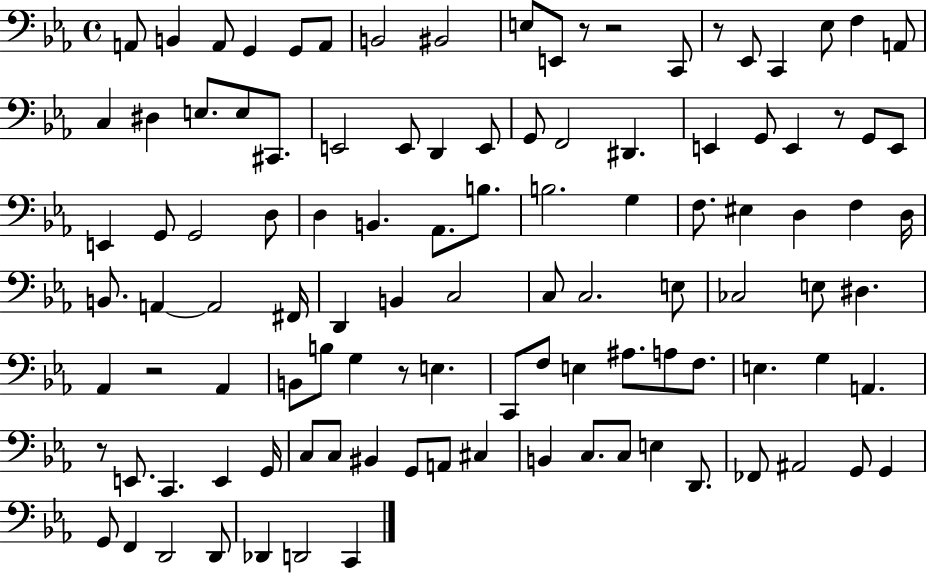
X:1
T:
M:C
L:1/8
K:Eb clef=bass
=A,, =B,,2 =A,, G,,2 G,, =A,, | =B,,4 ^B,,4 | =E, =E,, z z4 C,, | z E,, C,,2 E, F,2 =A,, |
C,2 ^D,2 =E,3/2 =E, ^C,,3/2 | =E,,4 =E,, D,,2 =E,, | G,, F,,4 ^D,,3 | =E,,2 G,, =E,,2 z G,, =E,, |
=E,,2 G,, G,,4 D, | D,2 =B,,3 A,,3/2 =B,3/2 | =B,6 G,2 | F,3/2 ^E,2 D,2 F,2 D,/2 |
=B,,3/2 =A,,2- =A,,4 ^F,,/2 | D,,2 =B,,2 C,4 | C, C,6 =E, | _C,4 =E, ^D,3 |
A,,2 z4 A,,2 | =B,, =B, G,2 z =E,3 | C,, F, =E,2 ^A,3/2 =A, F,3/2 | =E,3 G,2 =A,,3 |
z =E,,3/2 C,,3 =E,,2 G,,/2 | C, C, ^B,,2 G,, =A,, ^C,2 | =B,,2 C,3/2 C, =E,2 D,,3/2 | _F,, ^A,,4 G,, G,,2 |
G,, F,,2 D,,4 D,, | _D,,2 =D,,4 C,,2 |]